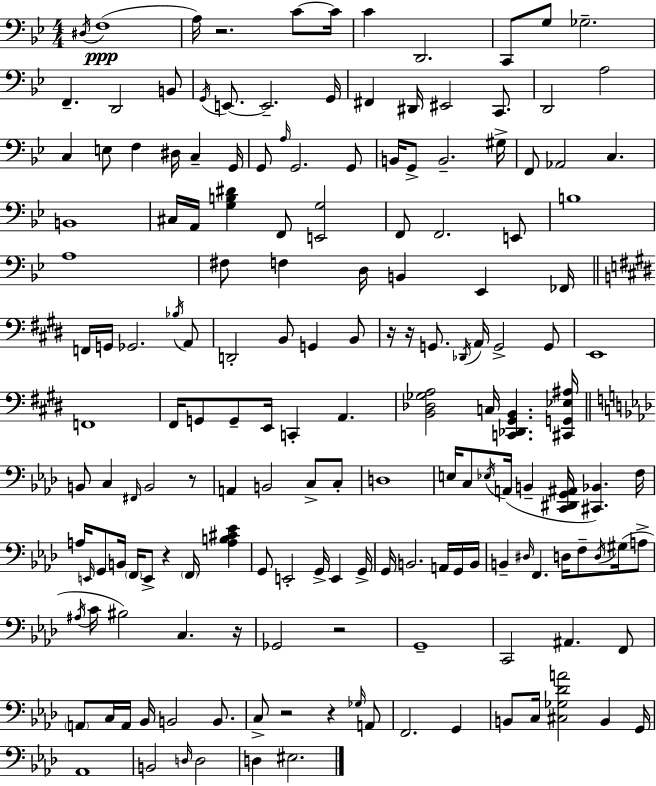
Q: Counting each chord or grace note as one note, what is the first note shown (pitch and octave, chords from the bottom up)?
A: D#3